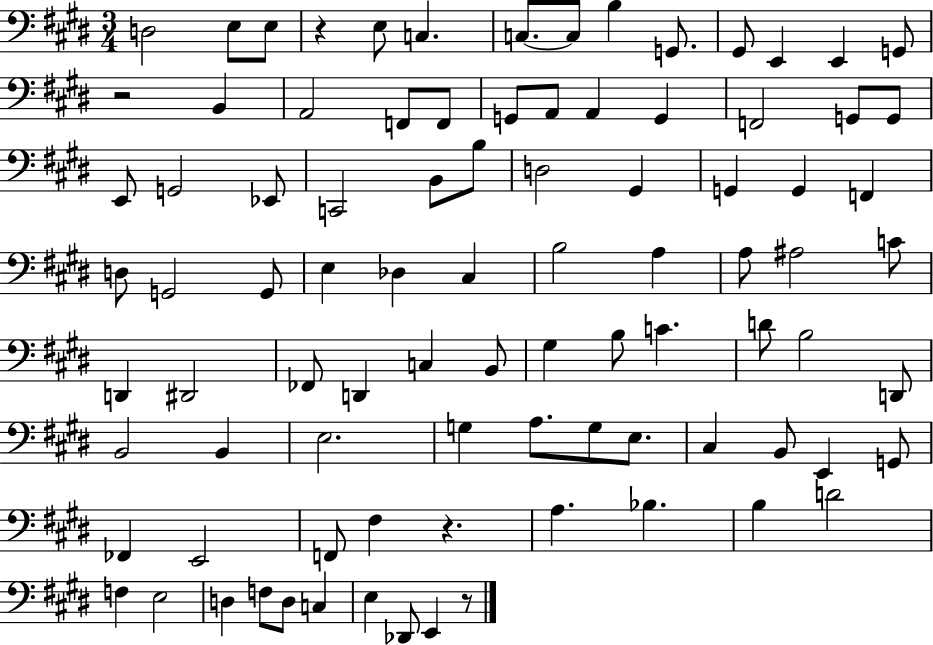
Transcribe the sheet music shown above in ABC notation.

X:1
T:
M:3/4
L:1/8
K:E clef=bass
=D,4 E, E, | z2 E, =C,3 | =C,3/2- =C, B,2 =G,,3/2 | G,, E,,2 E,,2 =G,, |
z4 B,,2 | A,,4 =F,, =F,, | =G,, A,, A,,2 =G,,2 | =F,,4 =G,, =G,, |
E,, =G,,4 _E,, | =C,,4 B,, B, | =D,4 G,,2 | =G,,2 =G,,2 =F,,2 |
=D, =G,,4 =G,, | E,2 _D,2 C,2 | B,4 A,2 | A, ^A,4 =C |
=D,,2 ^D,,4 | _F,, =D,,2 =C,2 B,, | G,2 B, =C3 | =D B,4 =D,, |
B,,4 B,,2 | E,6 | =G,2 A,3/2 =G, E,3/2 | C,2 B,, E,,2 =G,, |
_F,,2 E,,4 | =F,, ^F,2 z3 | A,3 _B,3 | B,2 =D4 |
=F,2 E,4 | =D,2 =F, =D, =C,2 | E,2 _D,, E,,2 z |]